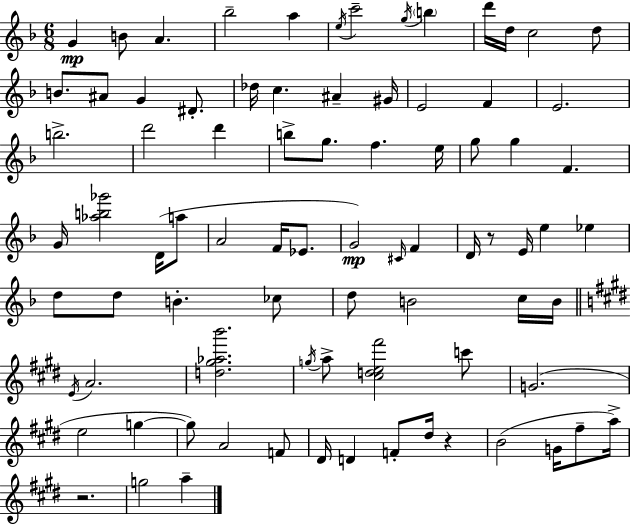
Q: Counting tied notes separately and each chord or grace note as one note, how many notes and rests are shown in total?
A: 82